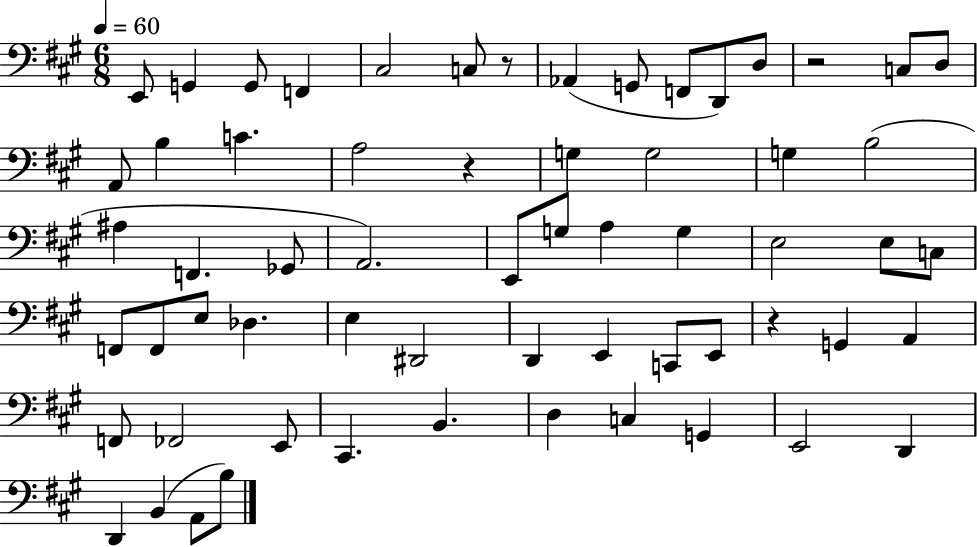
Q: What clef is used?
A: bass